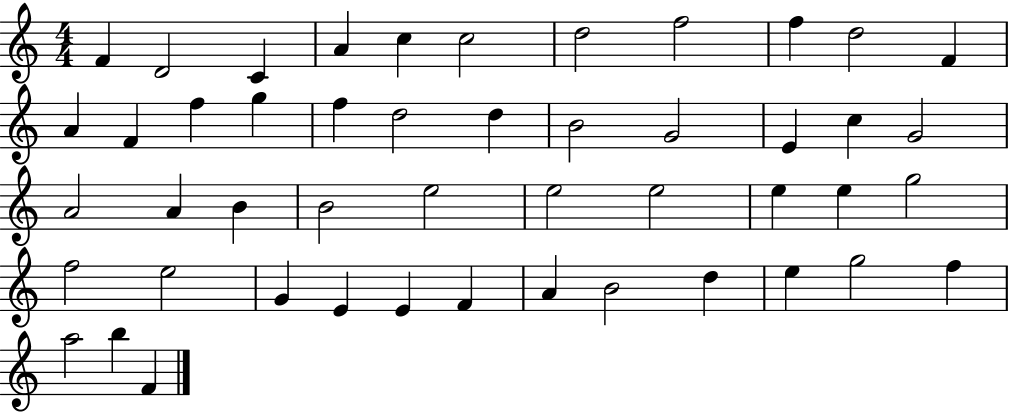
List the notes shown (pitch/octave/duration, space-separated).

F4/q D4/h C4/q A4/q C5/q C5/h D5/h F5/h F5/q D5/h F4/q A4/q F4/q F5/q G5/q F5/q D5/h D5/q B4/h G4/h E4/q C5/q G4/h A4/h A4/q B4/q B4/h E5/h E5/h E5/h E5/q E5/q G5/h F5/h E5/h G4/q E4/q E4/q F4/q A4/q B4/h D5/q E5/q G5/h F5/q A5/h B5/q F4/q